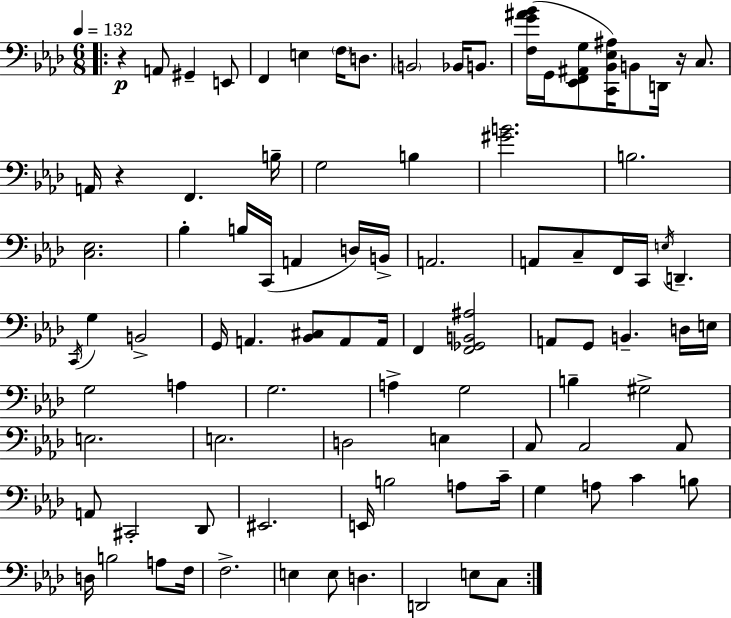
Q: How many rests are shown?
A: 3